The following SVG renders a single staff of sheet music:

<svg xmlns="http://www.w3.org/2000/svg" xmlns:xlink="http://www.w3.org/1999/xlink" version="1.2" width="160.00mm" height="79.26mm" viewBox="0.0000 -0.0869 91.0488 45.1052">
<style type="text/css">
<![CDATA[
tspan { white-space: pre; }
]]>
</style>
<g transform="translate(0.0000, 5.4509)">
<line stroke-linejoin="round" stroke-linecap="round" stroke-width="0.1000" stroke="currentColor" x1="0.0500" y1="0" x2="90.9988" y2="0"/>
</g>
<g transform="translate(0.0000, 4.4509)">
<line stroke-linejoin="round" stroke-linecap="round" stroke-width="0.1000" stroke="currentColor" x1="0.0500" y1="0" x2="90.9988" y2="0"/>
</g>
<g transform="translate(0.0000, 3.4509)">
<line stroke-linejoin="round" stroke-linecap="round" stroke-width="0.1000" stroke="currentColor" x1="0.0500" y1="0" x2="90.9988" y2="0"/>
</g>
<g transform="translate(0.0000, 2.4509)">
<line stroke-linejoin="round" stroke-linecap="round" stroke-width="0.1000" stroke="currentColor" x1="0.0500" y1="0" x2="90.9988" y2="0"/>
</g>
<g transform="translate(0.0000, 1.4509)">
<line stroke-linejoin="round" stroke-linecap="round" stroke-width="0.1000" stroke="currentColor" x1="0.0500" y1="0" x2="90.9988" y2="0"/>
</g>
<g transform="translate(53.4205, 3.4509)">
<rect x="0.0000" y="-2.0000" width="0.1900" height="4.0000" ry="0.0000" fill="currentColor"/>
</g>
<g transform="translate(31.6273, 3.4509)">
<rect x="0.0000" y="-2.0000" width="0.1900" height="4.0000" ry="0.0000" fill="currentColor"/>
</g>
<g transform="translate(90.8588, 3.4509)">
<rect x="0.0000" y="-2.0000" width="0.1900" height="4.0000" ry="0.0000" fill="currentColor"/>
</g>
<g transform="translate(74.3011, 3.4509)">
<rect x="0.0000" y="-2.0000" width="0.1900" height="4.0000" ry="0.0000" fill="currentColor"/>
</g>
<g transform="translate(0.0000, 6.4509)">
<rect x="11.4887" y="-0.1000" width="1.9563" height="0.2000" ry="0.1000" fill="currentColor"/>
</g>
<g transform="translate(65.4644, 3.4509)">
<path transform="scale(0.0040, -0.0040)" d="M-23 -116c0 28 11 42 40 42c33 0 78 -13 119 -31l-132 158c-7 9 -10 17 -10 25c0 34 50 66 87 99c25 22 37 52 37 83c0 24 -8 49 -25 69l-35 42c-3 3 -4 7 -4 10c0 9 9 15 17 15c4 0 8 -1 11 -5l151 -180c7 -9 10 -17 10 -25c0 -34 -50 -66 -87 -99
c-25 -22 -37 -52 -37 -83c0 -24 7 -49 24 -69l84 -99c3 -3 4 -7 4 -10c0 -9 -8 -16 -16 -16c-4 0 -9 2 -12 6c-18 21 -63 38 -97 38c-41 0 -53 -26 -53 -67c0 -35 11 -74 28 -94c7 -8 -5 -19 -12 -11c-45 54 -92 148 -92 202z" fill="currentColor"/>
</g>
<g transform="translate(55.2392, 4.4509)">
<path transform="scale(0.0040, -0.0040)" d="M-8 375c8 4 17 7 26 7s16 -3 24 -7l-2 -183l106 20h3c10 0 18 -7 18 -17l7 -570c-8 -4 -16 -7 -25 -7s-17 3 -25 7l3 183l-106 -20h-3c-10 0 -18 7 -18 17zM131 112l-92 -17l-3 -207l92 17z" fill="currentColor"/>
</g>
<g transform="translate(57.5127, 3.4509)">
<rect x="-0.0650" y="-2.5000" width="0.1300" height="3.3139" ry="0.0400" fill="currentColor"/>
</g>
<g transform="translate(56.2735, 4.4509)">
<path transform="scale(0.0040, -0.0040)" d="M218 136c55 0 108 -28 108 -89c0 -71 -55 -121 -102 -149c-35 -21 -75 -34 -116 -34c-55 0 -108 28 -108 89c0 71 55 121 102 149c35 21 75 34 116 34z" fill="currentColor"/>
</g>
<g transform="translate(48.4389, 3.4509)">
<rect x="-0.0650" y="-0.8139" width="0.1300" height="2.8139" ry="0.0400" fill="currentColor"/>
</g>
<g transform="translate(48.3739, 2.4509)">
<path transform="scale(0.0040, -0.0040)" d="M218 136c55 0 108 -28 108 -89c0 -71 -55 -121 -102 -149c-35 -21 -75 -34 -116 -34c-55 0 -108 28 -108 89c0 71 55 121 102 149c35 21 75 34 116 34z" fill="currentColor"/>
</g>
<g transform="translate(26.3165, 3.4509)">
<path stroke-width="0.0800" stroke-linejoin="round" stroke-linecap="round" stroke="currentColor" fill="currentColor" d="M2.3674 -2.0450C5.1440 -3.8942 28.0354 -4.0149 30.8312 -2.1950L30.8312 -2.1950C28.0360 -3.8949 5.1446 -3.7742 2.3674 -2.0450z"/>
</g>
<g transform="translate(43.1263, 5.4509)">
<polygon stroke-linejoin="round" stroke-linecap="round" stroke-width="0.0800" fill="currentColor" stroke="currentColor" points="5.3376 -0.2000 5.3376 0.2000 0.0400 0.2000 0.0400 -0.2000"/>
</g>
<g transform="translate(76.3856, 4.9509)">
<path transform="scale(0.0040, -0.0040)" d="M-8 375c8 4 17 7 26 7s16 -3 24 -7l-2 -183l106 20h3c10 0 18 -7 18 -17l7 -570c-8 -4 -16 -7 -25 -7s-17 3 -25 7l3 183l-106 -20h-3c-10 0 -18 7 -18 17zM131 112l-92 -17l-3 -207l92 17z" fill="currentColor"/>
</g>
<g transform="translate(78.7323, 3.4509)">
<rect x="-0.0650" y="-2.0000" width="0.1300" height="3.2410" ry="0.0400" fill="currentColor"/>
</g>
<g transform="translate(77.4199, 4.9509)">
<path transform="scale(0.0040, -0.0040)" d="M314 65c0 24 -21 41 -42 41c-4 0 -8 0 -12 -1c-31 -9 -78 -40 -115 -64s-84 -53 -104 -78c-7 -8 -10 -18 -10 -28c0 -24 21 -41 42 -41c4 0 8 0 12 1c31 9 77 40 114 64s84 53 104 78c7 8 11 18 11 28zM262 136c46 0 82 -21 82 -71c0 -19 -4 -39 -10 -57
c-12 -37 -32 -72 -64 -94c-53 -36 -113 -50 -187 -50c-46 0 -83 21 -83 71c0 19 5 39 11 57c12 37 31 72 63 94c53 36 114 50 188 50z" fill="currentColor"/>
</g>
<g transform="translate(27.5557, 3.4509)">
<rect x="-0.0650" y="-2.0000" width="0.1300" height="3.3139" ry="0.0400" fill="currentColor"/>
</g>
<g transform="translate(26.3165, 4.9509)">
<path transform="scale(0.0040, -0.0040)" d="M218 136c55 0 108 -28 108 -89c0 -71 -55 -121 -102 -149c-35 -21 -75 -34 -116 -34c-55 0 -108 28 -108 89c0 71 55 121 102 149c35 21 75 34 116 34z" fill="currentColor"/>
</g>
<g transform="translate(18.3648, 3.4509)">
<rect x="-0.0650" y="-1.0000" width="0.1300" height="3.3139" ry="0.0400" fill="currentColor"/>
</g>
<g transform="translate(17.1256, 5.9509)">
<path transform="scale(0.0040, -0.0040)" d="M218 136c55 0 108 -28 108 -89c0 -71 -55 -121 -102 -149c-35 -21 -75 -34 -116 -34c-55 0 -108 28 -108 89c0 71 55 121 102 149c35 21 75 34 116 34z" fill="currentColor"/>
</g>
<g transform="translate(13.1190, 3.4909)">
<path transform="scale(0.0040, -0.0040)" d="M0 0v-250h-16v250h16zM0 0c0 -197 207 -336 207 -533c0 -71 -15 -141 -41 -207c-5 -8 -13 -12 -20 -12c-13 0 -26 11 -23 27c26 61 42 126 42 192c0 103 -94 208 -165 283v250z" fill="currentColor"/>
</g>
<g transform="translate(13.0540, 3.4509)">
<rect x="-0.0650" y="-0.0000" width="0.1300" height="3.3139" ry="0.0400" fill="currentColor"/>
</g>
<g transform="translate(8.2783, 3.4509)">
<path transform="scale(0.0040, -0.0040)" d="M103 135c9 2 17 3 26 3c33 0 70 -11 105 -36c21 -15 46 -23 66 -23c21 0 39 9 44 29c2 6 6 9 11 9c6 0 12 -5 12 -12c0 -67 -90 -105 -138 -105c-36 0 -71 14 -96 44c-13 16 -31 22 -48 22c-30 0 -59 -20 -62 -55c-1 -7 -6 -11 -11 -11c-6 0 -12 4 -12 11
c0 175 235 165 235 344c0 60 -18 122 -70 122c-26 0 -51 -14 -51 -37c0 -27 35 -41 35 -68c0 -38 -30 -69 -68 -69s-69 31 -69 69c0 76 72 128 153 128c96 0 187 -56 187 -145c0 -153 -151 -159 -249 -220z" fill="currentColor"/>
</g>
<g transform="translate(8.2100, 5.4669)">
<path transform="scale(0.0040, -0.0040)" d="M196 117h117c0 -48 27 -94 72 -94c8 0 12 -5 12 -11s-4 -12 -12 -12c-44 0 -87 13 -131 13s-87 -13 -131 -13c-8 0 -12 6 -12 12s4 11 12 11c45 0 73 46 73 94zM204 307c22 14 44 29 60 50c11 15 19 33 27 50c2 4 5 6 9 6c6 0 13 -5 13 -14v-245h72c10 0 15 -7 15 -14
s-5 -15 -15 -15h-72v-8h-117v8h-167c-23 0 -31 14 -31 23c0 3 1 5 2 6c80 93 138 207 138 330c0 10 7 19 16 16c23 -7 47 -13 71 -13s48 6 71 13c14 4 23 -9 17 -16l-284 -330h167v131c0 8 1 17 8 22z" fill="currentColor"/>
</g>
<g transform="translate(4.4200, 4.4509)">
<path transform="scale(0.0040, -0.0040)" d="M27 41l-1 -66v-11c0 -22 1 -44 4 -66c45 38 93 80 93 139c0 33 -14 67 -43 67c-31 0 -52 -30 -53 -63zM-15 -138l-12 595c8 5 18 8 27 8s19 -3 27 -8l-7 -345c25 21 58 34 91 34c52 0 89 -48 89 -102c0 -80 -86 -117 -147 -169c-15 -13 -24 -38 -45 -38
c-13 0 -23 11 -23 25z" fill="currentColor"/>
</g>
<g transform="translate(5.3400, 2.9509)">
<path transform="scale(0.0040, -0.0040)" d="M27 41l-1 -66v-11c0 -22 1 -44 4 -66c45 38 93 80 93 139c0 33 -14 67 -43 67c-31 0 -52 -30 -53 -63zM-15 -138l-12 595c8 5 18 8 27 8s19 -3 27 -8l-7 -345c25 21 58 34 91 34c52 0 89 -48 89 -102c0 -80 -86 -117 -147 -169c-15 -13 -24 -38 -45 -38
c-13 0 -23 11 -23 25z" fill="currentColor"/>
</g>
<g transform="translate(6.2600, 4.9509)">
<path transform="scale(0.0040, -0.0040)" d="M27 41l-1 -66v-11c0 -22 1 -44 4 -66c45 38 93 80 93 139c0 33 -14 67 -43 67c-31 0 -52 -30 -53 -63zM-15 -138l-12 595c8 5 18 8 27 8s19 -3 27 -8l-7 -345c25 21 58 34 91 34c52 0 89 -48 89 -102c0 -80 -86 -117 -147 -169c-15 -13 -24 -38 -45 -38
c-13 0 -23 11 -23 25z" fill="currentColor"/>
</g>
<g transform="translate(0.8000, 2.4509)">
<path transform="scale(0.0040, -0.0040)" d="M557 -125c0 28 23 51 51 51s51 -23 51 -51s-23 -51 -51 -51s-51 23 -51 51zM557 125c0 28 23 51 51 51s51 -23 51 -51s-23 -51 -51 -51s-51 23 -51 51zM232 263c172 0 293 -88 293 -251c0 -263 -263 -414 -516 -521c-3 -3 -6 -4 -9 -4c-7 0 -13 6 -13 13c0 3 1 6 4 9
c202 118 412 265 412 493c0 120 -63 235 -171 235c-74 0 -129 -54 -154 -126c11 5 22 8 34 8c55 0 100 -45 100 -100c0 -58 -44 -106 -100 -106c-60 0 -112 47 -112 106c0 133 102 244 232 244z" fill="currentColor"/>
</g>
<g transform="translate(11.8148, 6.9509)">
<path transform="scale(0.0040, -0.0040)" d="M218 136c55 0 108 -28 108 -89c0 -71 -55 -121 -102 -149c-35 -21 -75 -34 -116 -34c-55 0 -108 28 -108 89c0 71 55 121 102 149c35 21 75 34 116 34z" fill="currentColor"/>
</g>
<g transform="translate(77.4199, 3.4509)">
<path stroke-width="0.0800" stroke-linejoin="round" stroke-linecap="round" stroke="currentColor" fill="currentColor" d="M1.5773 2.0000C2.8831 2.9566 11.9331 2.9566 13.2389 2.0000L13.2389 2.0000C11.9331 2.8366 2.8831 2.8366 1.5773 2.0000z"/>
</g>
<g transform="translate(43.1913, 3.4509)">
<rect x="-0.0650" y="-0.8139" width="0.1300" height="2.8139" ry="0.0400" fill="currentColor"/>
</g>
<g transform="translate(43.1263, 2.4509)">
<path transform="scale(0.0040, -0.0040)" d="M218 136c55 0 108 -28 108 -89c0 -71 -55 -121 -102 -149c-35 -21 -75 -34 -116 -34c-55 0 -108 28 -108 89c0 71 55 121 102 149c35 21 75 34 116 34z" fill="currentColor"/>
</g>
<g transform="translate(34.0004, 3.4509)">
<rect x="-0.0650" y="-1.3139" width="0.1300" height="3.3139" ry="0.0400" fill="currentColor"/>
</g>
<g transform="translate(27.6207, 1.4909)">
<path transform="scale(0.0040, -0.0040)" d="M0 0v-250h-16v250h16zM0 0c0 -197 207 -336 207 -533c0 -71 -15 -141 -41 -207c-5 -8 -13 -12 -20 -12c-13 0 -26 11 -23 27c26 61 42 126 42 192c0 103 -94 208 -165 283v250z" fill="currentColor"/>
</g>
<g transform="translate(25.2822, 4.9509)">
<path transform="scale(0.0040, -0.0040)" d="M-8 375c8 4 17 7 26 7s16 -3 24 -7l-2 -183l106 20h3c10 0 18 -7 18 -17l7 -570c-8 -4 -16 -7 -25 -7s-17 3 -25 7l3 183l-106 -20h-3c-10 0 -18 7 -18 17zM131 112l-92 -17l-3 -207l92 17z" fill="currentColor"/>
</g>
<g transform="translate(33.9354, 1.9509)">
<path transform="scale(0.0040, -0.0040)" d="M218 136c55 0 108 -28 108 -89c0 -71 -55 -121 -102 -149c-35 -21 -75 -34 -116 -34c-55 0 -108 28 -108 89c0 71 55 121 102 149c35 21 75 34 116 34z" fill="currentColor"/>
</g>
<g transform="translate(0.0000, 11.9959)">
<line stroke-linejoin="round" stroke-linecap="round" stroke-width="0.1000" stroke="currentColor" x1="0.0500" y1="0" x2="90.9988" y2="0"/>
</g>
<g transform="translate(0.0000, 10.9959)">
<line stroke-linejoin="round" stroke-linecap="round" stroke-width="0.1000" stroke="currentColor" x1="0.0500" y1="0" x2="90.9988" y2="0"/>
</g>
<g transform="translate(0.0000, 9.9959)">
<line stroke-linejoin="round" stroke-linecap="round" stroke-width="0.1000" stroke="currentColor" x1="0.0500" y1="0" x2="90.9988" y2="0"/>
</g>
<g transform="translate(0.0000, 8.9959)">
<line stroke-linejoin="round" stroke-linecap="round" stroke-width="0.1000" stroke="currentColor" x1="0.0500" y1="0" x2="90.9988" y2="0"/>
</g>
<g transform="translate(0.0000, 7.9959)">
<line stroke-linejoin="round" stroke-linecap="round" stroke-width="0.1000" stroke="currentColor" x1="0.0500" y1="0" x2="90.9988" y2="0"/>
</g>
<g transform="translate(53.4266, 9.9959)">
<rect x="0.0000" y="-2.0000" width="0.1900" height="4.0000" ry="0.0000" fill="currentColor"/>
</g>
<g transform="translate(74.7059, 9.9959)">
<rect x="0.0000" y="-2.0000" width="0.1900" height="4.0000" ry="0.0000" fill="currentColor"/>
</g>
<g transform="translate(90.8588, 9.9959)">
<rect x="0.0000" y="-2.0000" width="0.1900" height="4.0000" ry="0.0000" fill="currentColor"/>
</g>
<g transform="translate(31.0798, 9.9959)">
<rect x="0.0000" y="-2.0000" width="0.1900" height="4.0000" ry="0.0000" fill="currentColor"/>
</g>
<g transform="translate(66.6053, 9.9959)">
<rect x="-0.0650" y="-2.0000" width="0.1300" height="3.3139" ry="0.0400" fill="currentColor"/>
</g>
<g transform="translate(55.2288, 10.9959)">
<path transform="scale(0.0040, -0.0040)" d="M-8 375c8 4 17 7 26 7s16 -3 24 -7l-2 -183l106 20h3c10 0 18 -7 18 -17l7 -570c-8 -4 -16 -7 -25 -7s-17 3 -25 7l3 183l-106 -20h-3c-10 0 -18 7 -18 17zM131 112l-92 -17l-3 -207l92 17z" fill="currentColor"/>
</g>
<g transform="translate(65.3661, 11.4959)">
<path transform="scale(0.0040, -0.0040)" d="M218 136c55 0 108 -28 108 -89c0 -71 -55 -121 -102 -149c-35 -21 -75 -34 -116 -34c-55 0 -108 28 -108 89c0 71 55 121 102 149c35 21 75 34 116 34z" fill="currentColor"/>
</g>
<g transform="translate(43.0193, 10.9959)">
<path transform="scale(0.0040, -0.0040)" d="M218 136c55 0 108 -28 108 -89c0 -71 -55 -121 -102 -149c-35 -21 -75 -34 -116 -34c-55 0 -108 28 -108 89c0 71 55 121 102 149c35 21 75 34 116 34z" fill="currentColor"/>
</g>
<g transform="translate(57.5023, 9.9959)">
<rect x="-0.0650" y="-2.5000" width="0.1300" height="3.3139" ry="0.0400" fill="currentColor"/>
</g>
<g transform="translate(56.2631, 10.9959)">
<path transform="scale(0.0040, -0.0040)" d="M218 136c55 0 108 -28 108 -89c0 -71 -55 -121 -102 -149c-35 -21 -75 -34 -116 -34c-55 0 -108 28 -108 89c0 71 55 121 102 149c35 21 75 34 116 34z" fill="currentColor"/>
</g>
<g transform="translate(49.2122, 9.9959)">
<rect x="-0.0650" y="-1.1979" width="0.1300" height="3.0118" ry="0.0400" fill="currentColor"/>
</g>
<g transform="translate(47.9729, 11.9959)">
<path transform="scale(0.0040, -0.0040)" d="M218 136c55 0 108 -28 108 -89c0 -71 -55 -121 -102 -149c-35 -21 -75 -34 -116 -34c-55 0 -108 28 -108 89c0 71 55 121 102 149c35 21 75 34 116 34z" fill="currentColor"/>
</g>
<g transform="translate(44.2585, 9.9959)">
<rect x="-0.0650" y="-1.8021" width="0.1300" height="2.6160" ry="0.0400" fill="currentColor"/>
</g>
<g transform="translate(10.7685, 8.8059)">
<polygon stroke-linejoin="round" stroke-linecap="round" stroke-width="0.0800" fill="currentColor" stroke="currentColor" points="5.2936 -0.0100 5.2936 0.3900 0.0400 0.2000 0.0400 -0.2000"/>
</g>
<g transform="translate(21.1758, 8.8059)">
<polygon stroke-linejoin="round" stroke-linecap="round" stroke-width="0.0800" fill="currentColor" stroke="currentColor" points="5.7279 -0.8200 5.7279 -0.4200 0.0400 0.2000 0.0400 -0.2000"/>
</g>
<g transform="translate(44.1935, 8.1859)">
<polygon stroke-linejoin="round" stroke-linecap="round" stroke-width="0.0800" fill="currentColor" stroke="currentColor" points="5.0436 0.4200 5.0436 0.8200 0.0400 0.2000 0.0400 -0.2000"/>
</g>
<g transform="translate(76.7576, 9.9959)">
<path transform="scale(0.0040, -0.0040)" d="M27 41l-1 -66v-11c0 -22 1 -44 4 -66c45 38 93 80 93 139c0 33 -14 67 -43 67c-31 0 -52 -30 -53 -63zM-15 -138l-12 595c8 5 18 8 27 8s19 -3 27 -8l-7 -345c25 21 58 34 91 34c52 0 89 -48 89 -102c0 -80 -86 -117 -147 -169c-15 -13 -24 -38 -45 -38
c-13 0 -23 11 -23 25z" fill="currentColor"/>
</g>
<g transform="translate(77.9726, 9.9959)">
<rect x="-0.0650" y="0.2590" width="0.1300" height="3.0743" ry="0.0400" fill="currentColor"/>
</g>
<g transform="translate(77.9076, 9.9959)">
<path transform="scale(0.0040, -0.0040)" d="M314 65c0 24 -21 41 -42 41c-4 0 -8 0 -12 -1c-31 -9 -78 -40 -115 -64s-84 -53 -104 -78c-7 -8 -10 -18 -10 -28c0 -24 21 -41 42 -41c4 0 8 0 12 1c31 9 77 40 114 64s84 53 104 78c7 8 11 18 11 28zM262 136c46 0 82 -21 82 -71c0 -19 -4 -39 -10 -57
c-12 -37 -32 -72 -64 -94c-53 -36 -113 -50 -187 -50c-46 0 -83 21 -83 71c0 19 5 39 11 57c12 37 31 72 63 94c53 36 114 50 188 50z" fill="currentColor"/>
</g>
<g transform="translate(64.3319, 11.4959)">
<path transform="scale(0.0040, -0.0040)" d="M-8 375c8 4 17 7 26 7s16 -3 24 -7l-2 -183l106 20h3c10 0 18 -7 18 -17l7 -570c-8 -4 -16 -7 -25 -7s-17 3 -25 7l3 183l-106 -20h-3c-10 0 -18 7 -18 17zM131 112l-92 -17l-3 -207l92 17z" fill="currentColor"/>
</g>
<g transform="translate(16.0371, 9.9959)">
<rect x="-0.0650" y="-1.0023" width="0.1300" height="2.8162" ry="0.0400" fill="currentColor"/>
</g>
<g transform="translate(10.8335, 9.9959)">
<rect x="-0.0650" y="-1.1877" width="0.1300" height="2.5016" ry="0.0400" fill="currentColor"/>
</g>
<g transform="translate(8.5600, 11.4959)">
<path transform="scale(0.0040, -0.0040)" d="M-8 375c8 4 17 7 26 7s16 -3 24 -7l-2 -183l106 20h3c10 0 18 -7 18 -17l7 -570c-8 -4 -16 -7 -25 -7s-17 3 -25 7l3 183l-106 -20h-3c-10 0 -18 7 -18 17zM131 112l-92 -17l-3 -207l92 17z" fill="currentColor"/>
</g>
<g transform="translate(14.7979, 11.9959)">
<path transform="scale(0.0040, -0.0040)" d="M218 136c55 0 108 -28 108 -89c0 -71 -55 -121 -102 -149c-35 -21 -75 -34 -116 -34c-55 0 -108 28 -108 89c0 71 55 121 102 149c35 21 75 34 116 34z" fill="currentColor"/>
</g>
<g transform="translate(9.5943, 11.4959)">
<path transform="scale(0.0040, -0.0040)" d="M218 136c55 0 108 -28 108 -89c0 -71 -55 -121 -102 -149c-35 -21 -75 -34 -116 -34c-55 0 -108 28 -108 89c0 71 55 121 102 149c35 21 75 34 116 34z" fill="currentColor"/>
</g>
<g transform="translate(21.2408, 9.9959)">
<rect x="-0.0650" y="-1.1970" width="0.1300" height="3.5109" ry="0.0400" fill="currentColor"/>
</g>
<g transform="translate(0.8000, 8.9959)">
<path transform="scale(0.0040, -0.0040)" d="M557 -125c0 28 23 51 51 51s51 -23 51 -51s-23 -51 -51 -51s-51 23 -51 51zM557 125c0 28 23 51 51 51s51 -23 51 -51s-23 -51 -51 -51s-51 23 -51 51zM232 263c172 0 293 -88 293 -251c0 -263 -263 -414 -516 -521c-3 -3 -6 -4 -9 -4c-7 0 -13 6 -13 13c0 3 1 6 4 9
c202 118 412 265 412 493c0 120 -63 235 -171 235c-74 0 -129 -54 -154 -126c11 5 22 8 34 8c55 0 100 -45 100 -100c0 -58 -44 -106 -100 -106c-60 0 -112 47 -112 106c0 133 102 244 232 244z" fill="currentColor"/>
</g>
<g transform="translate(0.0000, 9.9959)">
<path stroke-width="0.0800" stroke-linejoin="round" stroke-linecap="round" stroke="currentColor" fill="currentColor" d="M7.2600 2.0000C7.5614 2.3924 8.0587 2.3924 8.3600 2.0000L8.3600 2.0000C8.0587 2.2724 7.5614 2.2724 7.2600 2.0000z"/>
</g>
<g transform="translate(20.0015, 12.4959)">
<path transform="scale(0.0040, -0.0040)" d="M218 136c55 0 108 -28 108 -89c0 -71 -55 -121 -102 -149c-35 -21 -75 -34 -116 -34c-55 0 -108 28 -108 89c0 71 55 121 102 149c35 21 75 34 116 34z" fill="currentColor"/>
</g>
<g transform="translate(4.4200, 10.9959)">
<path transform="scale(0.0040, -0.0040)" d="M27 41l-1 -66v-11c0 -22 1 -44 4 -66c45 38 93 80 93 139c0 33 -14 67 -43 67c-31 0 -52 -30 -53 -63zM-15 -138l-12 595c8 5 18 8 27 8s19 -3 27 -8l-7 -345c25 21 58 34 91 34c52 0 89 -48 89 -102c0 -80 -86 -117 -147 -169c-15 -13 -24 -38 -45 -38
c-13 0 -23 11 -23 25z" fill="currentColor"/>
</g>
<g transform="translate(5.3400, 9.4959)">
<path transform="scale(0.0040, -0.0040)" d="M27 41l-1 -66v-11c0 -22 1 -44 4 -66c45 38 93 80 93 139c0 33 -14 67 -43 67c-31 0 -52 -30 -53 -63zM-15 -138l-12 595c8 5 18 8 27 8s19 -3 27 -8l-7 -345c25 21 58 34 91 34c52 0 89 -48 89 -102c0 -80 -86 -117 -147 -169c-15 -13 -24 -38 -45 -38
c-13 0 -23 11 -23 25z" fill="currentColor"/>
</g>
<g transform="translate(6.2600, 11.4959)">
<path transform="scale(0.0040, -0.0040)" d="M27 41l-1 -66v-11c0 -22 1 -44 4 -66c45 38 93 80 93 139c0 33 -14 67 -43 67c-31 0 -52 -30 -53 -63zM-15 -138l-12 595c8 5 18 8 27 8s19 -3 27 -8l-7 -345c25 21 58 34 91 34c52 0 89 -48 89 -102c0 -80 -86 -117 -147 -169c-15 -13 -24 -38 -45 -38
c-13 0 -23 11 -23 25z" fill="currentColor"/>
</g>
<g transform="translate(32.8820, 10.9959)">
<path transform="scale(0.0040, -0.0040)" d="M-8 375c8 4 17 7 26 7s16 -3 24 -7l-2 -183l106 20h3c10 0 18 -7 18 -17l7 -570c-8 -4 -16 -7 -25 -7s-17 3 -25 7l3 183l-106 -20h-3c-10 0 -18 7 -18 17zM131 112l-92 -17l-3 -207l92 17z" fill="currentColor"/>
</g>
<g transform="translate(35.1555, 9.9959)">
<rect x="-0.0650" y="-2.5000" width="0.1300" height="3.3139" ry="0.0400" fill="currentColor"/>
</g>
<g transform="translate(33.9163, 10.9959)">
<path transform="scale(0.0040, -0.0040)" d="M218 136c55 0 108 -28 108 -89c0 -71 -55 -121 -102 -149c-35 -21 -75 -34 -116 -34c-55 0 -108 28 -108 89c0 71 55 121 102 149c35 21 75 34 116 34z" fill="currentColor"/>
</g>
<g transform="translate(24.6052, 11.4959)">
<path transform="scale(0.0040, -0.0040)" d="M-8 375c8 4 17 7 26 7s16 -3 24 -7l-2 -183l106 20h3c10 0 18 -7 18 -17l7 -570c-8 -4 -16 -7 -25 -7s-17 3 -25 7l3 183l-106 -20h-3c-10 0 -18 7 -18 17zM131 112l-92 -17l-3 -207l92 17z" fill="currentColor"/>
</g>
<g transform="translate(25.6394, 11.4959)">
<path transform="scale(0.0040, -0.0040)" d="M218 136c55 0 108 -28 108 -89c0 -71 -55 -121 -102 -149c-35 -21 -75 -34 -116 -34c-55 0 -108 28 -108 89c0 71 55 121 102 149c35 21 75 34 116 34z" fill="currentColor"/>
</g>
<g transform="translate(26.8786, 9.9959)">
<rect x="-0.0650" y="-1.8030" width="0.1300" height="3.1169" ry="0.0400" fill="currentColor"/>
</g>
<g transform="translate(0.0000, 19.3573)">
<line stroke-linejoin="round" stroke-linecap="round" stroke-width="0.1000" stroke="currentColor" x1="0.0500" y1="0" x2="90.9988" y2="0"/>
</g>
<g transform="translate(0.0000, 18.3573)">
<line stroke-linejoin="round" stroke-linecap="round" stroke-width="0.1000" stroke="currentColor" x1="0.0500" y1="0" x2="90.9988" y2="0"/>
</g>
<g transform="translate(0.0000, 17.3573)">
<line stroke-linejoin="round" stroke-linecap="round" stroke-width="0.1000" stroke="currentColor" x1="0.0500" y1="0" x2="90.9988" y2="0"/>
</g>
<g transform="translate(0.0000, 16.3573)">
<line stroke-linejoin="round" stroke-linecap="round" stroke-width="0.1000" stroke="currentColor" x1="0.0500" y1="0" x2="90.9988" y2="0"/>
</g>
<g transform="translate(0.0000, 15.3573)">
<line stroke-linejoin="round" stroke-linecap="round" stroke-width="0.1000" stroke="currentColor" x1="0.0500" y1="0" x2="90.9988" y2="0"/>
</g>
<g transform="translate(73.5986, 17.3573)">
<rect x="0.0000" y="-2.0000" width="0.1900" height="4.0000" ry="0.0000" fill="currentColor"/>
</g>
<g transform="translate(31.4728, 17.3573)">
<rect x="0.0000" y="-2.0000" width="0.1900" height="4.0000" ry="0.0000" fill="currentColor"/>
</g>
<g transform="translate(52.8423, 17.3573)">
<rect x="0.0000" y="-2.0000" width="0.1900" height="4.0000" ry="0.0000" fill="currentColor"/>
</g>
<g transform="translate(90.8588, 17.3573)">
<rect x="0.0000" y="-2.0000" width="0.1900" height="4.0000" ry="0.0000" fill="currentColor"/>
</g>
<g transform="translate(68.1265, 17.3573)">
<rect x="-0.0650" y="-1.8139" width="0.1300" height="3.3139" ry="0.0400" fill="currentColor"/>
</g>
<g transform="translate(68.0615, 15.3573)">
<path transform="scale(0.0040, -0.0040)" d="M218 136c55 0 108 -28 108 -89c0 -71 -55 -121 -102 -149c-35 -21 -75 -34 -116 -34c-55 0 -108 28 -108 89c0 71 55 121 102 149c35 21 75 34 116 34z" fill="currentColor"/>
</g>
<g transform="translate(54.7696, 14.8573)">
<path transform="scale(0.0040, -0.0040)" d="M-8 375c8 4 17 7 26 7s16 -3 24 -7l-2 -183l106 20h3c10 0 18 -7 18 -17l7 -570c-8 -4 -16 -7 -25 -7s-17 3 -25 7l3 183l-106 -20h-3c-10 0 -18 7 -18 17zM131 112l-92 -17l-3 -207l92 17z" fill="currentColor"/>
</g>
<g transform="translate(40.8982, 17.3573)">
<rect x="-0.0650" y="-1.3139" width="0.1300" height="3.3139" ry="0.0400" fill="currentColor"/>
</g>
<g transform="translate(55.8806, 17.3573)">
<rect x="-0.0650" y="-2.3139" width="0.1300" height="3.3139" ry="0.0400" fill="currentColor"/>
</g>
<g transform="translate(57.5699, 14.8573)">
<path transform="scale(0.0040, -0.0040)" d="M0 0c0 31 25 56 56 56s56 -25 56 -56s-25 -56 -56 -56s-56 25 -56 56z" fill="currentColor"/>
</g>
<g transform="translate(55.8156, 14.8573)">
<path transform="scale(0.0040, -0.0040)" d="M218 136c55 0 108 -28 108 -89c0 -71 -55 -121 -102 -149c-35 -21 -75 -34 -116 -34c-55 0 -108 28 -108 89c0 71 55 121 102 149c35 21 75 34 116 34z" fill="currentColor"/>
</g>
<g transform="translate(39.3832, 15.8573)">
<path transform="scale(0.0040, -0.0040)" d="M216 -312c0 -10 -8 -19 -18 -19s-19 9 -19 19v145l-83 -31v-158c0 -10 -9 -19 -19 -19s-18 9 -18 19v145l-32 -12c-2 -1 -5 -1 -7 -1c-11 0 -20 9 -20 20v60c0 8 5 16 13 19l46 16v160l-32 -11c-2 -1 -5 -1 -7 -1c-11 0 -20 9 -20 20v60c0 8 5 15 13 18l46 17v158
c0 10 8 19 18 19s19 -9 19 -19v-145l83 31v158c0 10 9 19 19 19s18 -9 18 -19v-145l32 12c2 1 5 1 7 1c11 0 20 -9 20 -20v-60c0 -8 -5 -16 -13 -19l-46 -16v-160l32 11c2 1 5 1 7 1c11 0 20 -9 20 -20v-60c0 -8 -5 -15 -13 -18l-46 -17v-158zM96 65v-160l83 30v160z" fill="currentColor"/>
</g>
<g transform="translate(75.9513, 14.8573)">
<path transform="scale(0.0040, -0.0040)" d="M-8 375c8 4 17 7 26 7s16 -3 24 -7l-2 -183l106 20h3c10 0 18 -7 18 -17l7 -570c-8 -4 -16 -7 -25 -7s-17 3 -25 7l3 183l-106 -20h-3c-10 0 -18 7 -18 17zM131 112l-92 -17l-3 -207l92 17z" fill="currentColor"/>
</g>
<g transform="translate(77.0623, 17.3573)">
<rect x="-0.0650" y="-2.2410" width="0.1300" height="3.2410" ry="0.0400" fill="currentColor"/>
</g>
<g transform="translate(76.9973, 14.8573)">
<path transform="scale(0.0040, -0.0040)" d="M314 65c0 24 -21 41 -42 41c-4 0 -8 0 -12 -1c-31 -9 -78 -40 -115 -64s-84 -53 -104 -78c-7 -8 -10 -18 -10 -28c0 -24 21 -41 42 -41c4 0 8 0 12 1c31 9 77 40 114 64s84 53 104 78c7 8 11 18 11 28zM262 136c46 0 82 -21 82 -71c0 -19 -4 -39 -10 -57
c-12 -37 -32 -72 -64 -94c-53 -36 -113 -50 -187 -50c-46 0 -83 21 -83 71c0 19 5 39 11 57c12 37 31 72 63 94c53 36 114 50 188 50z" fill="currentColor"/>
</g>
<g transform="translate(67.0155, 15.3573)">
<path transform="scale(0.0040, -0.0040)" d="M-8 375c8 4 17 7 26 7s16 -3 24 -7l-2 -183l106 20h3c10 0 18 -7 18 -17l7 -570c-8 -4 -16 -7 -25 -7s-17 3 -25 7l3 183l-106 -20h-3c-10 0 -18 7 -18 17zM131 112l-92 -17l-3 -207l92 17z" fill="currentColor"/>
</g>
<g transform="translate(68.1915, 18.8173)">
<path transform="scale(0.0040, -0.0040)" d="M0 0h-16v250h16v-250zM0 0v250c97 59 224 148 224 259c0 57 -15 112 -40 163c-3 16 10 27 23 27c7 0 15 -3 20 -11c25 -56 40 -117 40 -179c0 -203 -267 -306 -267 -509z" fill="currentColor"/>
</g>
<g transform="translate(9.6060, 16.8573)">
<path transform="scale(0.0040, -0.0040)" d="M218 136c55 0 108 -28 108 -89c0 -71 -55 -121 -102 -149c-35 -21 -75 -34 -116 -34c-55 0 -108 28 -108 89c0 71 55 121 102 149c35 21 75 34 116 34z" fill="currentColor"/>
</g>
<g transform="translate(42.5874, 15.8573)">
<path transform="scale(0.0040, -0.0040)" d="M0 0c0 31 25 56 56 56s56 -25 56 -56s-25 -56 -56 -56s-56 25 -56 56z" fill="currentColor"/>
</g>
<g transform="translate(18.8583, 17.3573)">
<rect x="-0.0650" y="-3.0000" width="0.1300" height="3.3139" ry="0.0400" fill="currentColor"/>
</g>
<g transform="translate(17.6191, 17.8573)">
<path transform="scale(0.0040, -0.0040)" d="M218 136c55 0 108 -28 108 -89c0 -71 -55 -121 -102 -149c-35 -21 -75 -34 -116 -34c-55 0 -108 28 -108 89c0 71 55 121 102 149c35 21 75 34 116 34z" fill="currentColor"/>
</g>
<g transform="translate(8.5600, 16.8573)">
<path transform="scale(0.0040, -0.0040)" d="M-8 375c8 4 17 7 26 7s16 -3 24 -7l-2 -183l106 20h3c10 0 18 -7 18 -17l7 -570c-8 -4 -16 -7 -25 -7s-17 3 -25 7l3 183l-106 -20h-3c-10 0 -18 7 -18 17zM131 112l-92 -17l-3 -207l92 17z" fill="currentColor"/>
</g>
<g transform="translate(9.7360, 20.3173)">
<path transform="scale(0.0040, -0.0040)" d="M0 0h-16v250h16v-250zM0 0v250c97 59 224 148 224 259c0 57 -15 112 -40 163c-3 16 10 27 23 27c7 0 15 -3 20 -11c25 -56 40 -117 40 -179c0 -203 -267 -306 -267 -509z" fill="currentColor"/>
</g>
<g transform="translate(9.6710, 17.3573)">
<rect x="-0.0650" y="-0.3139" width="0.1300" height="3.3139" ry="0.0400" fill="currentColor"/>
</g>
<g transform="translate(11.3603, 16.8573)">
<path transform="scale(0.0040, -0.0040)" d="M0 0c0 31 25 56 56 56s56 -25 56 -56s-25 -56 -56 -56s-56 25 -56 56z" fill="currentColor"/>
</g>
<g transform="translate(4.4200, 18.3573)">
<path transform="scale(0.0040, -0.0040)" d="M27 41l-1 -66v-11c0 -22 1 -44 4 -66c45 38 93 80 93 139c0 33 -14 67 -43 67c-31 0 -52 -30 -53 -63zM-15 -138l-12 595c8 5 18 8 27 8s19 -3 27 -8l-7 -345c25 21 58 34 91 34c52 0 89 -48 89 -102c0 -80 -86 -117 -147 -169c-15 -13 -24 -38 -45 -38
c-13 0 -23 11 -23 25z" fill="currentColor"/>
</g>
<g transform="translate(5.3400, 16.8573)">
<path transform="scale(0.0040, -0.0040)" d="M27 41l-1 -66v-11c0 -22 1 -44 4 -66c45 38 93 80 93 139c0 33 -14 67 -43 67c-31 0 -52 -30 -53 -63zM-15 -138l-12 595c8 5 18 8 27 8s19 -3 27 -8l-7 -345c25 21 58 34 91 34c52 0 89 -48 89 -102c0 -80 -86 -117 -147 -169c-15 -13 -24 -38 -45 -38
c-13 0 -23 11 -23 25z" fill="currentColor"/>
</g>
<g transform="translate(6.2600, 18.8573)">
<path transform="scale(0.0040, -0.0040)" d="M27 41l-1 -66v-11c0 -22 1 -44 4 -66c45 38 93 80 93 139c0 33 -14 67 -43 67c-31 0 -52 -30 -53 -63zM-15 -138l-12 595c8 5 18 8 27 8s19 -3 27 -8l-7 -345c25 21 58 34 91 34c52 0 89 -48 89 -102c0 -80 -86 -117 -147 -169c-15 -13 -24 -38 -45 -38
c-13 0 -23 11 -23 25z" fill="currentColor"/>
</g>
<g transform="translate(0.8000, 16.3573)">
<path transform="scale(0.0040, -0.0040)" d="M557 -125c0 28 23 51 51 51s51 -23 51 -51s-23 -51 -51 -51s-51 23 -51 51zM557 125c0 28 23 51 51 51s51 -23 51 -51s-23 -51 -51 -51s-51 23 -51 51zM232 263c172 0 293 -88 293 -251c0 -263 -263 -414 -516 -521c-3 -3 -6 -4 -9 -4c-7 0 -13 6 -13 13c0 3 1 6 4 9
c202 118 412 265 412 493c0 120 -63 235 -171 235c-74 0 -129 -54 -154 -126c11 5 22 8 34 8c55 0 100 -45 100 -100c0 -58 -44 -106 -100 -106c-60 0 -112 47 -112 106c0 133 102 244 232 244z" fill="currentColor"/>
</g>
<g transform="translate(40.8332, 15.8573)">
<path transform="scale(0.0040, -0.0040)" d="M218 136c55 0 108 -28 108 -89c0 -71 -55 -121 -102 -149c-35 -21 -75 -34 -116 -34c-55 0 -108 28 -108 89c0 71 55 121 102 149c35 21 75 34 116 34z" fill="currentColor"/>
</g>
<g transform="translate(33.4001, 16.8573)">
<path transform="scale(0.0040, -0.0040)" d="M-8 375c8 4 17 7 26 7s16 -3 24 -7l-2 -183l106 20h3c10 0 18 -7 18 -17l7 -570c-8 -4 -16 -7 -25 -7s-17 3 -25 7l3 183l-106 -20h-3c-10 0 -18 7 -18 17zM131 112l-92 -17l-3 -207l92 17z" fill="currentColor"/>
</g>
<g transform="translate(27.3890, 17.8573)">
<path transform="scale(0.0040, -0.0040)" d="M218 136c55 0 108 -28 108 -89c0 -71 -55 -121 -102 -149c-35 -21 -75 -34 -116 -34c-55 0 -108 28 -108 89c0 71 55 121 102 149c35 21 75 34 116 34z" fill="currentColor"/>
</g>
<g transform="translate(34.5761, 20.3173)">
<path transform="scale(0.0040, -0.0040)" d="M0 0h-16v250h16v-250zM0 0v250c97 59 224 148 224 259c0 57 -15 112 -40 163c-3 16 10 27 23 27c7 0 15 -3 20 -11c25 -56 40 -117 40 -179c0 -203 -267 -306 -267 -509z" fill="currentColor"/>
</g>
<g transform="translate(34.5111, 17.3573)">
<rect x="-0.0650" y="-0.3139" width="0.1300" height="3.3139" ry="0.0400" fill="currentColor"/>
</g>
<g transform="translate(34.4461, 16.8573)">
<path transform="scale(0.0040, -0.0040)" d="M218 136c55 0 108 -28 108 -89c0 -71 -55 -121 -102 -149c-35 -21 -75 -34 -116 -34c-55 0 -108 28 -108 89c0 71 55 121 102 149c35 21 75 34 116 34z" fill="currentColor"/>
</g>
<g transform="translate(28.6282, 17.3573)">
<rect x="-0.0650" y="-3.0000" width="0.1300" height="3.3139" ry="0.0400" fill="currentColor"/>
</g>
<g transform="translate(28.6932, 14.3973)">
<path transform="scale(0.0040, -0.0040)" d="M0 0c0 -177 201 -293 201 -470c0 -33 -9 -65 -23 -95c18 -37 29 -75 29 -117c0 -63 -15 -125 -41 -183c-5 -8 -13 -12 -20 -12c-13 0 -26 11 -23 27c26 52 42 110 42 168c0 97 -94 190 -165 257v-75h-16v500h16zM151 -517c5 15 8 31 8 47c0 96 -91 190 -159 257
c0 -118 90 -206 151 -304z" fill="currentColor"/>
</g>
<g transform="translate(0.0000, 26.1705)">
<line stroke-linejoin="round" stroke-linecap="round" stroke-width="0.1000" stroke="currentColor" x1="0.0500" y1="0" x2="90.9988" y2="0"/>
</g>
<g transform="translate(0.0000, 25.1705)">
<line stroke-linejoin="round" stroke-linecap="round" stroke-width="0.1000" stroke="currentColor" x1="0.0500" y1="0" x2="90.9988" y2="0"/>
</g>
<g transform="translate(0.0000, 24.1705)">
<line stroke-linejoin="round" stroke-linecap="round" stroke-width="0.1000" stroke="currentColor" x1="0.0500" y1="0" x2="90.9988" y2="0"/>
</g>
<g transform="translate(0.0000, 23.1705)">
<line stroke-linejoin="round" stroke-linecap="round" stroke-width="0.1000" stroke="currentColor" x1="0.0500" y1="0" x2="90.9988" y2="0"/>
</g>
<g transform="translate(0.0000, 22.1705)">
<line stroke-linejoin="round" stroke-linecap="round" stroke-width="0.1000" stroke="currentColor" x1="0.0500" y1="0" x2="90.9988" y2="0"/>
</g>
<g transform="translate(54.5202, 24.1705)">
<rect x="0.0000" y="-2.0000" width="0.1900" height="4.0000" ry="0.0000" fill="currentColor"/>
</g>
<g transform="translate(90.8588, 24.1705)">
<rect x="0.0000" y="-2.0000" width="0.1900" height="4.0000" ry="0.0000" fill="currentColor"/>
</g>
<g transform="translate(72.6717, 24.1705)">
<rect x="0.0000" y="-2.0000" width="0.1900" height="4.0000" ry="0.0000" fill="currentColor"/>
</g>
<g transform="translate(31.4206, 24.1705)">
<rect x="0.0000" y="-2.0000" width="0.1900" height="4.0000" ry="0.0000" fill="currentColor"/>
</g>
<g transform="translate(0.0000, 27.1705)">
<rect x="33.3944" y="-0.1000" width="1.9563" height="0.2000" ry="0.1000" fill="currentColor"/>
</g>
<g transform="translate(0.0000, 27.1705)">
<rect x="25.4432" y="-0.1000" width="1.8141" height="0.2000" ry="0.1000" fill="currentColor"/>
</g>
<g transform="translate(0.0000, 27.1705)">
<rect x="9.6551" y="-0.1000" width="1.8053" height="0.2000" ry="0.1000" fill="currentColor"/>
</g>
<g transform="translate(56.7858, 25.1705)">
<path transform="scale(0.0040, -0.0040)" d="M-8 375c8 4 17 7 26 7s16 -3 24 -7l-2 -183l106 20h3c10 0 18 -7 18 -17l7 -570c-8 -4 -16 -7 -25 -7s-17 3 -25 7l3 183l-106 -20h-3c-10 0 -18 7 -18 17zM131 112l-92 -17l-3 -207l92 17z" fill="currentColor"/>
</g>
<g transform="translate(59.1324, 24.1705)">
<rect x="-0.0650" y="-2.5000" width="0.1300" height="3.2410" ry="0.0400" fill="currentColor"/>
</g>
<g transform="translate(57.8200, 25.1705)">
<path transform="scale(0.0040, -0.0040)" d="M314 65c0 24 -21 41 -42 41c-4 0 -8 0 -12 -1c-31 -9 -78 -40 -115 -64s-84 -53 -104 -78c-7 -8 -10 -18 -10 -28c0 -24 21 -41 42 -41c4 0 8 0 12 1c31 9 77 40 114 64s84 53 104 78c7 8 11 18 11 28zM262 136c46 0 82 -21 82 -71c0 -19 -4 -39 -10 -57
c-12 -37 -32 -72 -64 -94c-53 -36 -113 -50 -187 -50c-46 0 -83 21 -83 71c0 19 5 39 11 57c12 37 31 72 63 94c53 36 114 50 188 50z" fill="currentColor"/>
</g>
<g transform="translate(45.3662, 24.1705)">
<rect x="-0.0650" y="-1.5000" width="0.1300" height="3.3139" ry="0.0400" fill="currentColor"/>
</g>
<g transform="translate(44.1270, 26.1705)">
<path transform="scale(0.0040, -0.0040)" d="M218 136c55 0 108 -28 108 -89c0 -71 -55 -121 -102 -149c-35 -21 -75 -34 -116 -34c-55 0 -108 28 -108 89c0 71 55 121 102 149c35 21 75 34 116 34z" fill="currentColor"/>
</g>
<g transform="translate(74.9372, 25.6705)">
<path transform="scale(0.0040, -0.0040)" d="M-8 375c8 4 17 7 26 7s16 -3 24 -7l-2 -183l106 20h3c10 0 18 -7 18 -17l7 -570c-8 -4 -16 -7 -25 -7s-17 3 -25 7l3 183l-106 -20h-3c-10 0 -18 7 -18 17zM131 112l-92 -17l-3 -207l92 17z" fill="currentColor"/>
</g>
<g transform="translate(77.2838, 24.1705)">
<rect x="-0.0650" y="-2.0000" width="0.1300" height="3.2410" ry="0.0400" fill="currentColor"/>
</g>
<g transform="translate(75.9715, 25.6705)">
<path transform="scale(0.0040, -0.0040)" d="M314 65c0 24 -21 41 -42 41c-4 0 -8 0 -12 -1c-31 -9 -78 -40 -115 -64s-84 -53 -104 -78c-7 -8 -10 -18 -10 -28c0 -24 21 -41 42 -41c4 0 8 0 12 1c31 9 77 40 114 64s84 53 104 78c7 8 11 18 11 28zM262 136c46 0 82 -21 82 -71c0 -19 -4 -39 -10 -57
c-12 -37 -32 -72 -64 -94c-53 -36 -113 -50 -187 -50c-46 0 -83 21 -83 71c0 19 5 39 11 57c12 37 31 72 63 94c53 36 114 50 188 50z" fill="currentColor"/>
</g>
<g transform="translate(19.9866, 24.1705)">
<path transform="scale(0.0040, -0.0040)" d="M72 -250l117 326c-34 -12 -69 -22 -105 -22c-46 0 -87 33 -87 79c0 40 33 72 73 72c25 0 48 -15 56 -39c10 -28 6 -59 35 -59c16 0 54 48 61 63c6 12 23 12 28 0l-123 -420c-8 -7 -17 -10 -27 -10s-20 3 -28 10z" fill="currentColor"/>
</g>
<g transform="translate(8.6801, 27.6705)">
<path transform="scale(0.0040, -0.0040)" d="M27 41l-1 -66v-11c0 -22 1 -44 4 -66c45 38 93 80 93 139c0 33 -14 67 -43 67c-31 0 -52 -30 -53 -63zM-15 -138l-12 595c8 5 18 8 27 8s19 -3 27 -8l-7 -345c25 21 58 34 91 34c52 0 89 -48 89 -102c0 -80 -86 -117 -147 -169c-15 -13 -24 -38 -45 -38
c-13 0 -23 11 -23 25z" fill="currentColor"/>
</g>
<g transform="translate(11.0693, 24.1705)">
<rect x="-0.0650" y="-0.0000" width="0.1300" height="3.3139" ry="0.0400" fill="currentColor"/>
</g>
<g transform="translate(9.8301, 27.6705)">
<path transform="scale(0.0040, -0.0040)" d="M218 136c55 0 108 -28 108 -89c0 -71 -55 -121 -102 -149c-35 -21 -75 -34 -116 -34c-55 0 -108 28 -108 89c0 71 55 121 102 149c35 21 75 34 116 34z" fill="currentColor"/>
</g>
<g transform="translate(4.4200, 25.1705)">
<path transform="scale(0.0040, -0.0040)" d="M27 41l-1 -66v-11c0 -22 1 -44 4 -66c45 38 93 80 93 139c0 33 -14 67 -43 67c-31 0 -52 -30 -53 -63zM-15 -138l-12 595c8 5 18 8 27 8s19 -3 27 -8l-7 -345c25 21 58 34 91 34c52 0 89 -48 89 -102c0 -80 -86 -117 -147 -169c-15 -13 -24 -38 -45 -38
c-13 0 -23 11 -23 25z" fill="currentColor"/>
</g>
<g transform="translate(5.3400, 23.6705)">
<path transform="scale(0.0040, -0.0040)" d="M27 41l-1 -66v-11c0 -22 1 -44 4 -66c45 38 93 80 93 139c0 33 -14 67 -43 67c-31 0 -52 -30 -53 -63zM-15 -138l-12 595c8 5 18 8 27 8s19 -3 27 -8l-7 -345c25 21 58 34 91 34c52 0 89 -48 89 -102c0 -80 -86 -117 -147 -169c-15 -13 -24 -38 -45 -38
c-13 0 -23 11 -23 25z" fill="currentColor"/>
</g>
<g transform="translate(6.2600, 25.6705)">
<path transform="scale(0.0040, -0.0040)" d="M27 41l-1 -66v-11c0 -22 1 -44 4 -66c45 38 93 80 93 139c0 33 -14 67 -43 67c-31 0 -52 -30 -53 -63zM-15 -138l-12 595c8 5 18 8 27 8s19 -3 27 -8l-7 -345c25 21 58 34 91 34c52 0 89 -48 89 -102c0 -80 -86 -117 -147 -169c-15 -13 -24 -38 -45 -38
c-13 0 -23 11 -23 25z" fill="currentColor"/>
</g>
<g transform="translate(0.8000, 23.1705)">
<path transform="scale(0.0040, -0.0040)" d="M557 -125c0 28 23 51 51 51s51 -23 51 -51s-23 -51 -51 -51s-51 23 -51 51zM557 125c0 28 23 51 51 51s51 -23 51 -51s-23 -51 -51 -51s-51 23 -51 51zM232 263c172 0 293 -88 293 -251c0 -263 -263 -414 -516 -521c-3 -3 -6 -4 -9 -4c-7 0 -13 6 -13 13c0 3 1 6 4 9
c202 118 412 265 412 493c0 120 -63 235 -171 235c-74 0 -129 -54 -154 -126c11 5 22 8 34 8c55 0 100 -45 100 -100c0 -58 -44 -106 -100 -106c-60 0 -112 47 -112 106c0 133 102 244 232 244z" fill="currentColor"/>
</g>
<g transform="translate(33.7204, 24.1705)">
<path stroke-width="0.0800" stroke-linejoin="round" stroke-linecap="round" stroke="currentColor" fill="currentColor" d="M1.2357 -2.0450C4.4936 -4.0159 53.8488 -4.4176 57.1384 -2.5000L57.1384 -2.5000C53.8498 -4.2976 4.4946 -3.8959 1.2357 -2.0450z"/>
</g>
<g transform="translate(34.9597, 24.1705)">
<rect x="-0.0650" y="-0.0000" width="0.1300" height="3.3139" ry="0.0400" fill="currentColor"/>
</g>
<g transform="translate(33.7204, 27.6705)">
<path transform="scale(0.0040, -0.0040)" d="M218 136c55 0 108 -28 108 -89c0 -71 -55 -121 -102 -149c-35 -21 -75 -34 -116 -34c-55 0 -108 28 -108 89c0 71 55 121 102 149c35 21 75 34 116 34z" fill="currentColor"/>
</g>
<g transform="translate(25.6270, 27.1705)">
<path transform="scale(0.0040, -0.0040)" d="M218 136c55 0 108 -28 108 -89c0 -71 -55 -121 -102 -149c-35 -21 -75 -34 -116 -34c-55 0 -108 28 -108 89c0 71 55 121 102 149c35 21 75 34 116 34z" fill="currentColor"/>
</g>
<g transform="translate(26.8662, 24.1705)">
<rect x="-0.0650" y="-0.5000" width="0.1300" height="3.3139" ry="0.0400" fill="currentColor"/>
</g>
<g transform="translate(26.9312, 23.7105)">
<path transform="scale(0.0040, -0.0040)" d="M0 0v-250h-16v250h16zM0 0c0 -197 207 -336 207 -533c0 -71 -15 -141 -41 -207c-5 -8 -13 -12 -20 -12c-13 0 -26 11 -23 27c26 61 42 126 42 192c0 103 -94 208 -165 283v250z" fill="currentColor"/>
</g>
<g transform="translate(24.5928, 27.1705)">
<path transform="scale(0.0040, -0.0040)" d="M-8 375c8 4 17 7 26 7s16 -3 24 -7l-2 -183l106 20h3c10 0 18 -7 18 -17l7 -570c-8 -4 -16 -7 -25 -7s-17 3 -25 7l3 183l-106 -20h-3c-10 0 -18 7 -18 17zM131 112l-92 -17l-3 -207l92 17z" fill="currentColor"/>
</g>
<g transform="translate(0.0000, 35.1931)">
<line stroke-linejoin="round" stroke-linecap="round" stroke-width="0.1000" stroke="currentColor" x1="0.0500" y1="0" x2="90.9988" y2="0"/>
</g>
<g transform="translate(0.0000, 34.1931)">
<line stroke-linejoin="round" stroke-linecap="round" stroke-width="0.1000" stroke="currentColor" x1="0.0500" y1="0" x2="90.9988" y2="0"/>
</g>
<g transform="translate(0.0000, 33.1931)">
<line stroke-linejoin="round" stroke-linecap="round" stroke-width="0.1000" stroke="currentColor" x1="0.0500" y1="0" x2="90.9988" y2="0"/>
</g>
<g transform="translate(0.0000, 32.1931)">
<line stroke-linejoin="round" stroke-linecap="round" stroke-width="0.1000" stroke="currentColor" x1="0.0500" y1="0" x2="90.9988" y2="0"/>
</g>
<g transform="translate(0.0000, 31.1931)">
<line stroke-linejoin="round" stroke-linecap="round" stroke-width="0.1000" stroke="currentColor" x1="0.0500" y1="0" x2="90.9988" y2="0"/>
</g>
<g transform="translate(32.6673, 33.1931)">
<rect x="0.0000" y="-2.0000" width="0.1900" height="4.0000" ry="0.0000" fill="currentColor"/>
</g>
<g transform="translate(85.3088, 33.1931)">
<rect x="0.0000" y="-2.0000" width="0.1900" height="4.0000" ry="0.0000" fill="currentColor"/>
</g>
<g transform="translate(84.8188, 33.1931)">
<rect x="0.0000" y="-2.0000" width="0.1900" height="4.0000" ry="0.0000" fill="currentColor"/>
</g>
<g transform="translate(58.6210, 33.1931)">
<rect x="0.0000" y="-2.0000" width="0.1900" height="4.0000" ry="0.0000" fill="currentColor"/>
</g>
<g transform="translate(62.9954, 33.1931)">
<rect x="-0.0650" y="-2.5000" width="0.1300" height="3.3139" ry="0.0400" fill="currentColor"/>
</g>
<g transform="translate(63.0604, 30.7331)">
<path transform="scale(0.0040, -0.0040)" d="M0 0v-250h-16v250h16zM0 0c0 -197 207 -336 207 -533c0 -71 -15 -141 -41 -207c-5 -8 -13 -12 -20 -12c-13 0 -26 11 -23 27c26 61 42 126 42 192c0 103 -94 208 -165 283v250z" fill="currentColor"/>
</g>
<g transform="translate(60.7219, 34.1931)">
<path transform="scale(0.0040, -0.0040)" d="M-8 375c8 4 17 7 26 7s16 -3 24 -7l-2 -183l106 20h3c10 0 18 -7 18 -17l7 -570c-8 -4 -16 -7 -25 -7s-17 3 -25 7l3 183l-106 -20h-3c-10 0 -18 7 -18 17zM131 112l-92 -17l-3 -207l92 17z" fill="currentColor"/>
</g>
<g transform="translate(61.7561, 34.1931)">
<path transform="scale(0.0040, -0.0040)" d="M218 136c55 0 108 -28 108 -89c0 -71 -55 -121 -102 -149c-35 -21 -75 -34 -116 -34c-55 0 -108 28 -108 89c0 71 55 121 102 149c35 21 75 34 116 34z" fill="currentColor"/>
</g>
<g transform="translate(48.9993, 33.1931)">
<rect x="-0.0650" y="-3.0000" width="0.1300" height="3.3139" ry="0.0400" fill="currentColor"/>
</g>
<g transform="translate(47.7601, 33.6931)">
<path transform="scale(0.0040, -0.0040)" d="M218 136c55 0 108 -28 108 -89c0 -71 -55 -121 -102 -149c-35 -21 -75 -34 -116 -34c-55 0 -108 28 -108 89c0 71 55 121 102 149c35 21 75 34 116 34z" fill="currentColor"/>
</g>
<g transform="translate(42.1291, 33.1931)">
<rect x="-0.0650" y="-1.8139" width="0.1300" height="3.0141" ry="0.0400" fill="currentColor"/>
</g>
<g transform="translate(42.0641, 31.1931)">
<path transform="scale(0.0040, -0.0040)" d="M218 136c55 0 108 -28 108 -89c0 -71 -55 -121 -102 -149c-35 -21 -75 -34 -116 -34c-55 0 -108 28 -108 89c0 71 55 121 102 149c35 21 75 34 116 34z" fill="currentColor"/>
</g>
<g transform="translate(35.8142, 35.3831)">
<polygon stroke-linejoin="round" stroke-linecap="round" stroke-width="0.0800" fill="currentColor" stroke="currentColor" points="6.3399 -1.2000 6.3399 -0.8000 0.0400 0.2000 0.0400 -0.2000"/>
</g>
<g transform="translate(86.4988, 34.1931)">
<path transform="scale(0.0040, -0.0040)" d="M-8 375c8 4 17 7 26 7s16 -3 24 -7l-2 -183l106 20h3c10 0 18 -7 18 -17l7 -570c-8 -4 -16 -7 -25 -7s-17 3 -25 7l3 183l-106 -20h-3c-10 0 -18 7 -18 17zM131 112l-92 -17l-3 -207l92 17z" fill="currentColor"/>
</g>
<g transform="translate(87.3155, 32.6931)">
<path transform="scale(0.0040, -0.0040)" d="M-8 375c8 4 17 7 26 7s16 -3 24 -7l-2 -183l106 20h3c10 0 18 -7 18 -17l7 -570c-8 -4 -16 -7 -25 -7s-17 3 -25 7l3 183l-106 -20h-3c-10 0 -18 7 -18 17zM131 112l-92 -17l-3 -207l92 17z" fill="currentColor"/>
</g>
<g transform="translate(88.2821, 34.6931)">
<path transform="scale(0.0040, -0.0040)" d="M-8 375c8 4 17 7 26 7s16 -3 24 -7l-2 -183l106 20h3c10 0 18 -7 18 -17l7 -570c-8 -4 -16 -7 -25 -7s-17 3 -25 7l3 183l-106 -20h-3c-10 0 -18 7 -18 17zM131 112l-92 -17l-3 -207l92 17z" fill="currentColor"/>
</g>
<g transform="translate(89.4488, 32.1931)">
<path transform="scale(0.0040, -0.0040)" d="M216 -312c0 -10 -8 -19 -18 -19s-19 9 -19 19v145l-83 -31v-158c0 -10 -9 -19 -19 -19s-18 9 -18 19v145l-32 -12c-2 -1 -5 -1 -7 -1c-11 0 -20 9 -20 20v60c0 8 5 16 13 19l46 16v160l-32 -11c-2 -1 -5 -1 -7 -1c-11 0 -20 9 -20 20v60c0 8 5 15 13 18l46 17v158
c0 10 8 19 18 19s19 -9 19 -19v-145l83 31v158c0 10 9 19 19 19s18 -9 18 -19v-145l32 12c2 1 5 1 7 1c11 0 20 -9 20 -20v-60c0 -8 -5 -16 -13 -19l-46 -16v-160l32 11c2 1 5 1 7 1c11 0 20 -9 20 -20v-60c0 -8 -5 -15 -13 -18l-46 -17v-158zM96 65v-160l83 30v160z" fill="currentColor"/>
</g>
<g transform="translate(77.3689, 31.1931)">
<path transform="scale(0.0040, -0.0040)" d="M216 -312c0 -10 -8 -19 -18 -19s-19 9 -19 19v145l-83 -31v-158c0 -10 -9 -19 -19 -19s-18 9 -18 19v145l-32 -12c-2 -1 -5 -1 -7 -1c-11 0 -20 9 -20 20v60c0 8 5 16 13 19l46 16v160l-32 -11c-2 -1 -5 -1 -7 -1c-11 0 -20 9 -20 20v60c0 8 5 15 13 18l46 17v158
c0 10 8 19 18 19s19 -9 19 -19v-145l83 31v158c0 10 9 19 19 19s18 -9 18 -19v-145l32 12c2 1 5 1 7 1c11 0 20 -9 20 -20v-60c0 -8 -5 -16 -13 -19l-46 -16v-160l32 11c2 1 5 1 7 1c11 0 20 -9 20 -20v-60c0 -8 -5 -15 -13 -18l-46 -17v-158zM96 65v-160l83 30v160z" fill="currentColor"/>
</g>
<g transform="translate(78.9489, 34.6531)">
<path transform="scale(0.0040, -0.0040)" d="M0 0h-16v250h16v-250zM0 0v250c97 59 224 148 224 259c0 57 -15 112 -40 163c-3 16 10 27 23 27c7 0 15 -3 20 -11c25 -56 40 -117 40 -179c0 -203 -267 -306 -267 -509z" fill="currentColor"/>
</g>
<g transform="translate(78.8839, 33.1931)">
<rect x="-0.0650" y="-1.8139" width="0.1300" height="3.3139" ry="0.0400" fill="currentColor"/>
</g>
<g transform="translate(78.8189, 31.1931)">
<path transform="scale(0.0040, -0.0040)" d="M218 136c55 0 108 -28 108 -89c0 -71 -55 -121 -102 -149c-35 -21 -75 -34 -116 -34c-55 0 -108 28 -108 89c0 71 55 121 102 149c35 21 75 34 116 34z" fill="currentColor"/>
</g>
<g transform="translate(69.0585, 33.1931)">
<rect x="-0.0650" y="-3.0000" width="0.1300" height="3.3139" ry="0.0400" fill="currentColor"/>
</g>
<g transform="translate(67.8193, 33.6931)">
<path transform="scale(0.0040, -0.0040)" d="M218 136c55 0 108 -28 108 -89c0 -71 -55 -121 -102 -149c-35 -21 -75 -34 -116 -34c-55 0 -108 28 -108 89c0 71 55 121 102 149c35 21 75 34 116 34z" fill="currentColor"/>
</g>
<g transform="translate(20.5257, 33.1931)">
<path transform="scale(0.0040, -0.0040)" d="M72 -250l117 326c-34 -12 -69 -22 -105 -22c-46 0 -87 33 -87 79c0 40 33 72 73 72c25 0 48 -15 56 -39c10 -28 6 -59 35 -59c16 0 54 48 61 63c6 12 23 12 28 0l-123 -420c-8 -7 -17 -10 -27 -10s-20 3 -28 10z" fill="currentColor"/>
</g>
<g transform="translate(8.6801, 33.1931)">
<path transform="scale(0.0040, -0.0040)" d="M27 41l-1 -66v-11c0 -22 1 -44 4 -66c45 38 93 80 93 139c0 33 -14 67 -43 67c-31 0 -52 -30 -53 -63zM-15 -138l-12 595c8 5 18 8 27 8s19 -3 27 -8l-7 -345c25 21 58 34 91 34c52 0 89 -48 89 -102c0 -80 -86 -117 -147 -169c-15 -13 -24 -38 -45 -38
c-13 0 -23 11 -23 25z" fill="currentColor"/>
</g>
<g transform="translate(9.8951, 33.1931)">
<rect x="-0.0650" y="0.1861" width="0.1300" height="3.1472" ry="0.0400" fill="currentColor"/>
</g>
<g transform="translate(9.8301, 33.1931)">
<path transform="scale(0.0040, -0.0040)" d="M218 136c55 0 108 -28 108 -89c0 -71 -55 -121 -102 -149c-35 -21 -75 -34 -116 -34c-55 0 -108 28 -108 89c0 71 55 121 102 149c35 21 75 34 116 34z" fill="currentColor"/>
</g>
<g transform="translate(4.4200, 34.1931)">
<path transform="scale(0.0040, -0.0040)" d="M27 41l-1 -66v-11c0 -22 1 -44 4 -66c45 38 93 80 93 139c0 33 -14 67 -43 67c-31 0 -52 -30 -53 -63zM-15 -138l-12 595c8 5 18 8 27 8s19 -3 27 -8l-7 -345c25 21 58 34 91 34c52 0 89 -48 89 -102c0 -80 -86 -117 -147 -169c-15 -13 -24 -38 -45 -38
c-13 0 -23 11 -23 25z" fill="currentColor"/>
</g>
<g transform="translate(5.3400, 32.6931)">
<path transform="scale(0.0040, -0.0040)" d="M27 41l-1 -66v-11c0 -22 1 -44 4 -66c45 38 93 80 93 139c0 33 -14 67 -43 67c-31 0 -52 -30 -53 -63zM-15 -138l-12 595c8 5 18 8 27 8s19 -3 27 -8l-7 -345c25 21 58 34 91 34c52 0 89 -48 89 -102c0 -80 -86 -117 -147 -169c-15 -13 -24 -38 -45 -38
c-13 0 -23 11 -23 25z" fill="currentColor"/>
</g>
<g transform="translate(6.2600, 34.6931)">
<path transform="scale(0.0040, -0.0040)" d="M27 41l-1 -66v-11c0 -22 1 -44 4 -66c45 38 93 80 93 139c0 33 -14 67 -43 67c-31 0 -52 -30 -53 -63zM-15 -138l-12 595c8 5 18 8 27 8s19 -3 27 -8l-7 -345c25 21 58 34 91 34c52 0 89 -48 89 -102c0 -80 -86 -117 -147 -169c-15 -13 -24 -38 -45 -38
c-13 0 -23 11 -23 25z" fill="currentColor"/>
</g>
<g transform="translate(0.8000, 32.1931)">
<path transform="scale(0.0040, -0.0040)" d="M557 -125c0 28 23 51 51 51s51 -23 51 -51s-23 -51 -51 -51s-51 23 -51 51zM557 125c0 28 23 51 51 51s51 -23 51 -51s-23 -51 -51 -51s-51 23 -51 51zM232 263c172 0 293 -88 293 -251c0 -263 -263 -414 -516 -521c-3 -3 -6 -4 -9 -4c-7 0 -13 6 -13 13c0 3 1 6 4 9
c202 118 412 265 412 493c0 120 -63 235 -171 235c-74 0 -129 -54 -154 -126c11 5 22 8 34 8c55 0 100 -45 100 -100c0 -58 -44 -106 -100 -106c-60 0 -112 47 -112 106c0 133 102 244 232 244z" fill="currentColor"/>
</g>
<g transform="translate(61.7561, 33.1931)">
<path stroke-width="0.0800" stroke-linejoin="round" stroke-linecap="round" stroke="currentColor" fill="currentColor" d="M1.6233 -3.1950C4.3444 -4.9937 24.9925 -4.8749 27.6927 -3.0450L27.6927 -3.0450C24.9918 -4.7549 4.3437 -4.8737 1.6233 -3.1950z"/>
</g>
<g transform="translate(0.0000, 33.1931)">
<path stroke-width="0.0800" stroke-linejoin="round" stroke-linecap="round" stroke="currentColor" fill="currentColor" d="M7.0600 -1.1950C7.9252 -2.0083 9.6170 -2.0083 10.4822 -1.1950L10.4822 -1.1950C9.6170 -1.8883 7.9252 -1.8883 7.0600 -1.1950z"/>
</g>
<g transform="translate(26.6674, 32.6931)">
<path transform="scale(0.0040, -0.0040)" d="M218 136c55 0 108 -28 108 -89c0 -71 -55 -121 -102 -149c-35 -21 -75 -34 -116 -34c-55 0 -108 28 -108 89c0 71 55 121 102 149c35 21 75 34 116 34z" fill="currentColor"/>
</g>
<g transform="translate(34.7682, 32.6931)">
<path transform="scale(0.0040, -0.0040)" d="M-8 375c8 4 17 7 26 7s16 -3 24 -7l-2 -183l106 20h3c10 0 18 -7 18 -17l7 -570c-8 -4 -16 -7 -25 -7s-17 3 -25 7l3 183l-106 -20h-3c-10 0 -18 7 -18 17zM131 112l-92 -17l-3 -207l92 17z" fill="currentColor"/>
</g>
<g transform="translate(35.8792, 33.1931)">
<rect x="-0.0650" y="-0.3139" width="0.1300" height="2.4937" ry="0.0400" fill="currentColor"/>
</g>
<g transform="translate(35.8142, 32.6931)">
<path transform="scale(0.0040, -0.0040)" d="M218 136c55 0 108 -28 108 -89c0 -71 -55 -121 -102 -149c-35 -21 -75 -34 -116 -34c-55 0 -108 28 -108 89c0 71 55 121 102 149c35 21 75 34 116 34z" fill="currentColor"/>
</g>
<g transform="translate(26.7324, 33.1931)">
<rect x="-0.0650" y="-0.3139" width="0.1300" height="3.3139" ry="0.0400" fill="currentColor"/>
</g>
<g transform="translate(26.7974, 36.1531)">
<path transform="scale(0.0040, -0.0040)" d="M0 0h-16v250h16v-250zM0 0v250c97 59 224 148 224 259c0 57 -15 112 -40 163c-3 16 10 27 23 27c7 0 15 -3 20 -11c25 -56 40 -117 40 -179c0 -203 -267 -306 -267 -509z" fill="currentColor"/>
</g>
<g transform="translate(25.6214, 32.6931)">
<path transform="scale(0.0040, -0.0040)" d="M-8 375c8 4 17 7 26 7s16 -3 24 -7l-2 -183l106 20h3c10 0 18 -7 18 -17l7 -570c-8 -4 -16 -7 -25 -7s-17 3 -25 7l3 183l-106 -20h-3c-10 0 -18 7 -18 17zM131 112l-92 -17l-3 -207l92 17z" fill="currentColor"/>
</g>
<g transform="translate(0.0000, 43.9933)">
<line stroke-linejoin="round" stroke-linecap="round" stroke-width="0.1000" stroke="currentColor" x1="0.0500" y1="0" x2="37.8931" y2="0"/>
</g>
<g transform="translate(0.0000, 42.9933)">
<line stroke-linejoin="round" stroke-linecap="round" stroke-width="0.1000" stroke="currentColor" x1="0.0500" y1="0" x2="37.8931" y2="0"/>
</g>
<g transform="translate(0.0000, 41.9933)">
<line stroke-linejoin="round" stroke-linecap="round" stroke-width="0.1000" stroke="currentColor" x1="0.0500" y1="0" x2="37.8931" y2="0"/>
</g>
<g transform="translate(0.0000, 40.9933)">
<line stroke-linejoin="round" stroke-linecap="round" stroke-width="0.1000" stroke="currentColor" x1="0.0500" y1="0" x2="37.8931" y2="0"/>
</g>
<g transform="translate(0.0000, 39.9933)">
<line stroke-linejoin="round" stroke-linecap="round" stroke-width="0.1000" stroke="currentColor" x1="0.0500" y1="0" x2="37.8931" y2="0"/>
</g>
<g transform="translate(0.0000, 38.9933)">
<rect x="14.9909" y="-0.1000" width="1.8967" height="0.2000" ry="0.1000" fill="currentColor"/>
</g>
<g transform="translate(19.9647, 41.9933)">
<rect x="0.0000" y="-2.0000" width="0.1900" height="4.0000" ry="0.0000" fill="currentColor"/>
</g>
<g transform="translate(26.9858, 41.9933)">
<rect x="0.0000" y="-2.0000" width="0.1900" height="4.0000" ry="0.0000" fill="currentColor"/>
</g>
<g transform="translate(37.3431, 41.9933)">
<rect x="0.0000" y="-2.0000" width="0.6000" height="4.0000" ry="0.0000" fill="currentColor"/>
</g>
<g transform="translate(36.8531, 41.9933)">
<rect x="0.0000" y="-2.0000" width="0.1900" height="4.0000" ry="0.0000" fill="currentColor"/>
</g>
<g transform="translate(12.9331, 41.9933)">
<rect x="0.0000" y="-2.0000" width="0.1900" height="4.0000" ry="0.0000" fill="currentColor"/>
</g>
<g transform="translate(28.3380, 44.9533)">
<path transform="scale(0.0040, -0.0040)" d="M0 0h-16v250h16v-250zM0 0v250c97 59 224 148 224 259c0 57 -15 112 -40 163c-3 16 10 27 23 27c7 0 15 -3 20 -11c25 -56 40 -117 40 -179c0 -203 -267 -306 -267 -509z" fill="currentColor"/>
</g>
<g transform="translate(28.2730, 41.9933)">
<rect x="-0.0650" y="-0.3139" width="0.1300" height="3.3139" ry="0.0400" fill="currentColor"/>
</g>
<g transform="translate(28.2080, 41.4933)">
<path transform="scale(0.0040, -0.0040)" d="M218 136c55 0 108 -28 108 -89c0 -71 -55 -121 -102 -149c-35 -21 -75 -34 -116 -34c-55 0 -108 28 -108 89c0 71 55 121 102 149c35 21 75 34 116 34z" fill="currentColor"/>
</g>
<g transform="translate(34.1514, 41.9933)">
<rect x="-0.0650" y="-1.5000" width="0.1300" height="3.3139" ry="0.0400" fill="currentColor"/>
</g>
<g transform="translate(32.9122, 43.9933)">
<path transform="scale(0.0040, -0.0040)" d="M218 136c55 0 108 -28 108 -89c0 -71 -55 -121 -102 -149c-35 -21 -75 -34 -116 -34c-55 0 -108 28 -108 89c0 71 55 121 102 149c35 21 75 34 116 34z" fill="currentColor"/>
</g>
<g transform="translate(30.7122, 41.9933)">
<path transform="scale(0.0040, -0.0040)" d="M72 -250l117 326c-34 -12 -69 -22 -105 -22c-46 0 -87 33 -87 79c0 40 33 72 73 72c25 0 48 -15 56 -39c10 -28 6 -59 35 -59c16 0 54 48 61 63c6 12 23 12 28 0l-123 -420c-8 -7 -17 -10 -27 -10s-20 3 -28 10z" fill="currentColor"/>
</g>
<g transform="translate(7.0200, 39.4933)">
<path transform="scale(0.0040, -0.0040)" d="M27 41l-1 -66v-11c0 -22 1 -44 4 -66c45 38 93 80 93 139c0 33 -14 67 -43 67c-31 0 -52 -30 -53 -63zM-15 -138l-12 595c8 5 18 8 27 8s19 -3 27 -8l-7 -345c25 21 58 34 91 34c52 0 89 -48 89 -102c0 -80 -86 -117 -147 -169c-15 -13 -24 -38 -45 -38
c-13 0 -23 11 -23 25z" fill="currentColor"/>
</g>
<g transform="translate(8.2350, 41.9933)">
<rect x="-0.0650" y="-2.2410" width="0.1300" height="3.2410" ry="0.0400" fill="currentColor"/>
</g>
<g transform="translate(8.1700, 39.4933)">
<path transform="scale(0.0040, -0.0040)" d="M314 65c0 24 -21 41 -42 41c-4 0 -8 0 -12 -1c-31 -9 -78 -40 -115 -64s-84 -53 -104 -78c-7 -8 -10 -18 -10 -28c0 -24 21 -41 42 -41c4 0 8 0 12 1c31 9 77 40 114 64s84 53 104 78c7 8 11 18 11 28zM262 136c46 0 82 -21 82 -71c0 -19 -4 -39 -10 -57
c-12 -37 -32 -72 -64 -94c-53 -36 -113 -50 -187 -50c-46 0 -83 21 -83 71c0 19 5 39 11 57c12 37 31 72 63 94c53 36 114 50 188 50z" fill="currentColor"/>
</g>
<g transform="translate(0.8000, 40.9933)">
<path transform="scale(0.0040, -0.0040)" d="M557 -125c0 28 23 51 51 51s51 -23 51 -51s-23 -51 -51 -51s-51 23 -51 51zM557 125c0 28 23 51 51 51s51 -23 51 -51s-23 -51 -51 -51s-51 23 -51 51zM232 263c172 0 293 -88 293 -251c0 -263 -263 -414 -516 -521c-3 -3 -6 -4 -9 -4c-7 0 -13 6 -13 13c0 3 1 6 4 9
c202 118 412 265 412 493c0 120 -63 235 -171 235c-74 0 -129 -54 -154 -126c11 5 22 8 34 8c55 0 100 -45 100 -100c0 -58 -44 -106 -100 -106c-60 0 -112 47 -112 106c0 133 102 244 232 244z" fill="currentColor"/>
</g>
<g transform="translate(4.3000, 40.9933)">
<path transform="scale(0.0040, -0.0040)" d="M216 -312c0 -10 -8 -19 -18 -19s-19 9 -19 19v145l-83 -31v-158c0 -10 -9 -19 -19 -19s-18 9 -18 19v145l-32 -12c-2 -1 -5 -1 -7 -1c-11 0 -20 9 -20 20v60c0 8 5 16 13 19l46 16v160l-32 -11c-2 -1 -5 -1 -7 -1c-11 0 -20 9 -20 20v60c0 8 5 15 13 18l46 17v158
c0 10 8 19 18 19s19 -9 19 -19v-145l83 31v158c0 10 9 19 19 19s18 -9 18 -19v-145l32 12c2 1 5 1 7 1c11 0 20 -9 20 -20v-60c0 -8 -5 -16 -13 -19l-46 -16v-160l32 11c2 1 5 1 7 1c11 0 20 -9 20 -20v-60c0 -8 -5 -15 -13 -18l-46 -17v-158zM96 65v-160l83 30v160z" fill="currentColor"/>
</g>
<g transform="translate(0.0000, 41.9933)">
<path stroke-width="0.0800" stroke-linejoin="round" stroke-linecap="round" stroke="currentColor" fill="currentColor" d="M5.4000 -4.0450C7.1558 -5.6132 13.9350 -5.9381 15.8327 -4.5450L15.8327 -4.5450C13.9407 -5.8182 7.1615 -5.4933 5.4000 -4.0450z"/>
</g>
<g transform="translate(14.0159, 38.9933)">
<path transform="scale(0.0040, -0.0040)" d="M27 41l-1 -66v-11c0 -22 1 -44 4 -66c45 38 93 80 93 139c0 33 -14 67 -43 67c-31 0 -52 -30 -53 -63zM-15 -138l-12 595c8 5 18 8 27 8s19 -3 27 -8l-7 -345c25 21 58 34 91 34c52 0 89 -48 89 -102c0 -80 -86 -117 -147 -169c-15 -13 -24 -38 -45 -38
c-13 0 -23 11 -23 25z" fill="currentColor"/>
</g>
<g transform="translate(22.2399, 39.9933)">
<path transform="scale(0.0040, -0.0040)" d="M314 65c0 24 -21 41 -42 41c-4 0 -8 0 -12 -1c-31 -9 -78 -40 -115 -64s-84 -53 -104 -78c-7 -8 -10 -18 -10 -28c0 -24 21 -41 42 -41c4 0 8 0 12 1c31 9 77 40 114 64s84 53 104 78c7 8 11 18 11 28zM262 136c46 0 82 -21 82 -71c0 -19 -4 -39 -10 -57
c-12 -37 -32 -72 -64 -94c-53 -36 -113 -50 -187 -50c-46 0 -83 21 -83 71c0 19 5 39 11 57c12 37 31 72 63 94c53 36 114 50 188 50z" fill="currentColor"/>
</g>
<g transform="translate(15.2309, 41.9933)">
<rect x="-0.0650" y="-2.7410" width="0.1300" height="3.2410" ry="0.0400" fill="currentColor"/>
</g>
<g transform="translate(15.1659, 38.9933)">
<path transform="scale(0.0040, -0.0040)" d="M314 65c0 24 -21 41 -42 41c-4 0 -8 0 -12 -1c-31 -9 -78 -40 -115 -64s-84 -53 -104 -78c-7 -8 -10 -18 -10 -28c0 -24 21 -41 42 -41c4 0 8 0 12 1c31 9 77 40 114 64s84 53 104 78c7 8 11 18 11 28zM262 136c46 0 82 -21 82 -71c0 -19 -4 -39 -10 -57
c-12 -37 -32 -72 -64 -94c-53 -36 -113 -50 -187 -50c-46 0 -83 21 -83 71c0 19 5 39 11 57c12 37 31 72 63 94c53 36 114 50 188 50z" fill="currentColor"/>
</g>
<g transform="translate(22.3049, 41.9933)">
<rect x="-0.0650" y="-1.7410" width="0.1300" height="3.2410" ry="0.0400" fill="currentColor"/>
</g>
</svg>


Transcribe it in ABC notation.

X:1
T:
M:2/4
L:1/8
K:Eb clef=bass
D,, F,,2 (=A,, | G,2 F, F, | =B,,2) z2 | =A,,4- |
=A,, G,, F,, =A,, | =B,,2 =B,, G,, | =B,,2 =A,,2 | _D,4 |
=E,3/2 C,2 C,/2 | =E, ^G,3 | =B,3 =A, | =B,4 |
_D,,2 z =E,, | (D,,2 G,,2 | =B,,4 | =A,,4 |
_D,2) z =E, | =E, A, C,2 | (=B,, C,2 ^A, ||
K:G clef=bass
_B,4 | _C4) | A,4 | E, z G,,2 |]